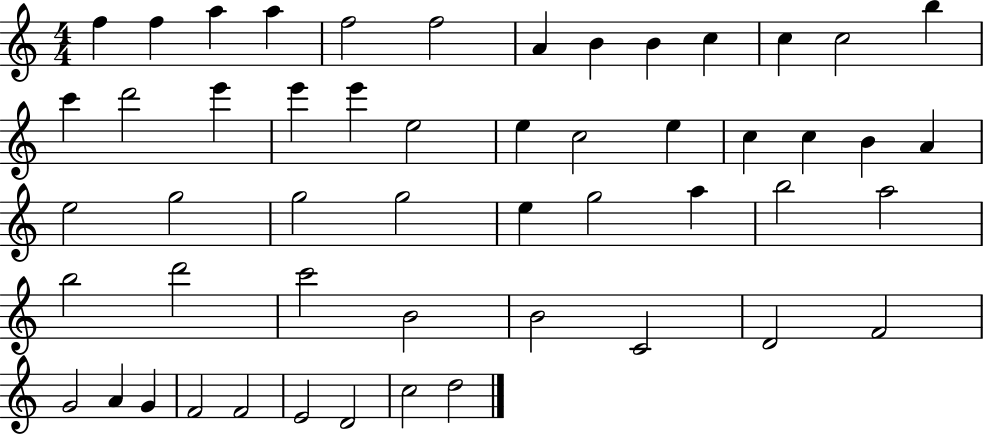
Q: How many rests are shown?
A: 0